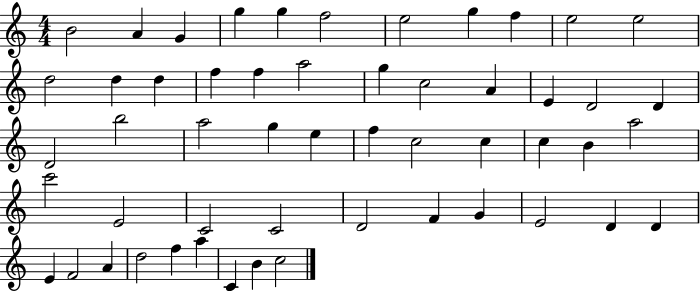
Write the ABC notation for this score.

X:1
T:
M:4/4
L:1/8
K:C
B4 A2 G2 | g2 g2 f4 | e4 g2 f2 | e4 e4 |
d4 d2 d2 | f2 f2 a4 | g2 c4 A2 | E2 D4 D2 |
D4 b4 | a4 g2 e2 | f2 c4 c2 | c2 B2 a4 |
c'4 E4 | C4 C4 | D4 F2 G2 | E4 D2 D2 |
E2 F4 A2 | d4 f2 a2 | C2 B2 c4 |]